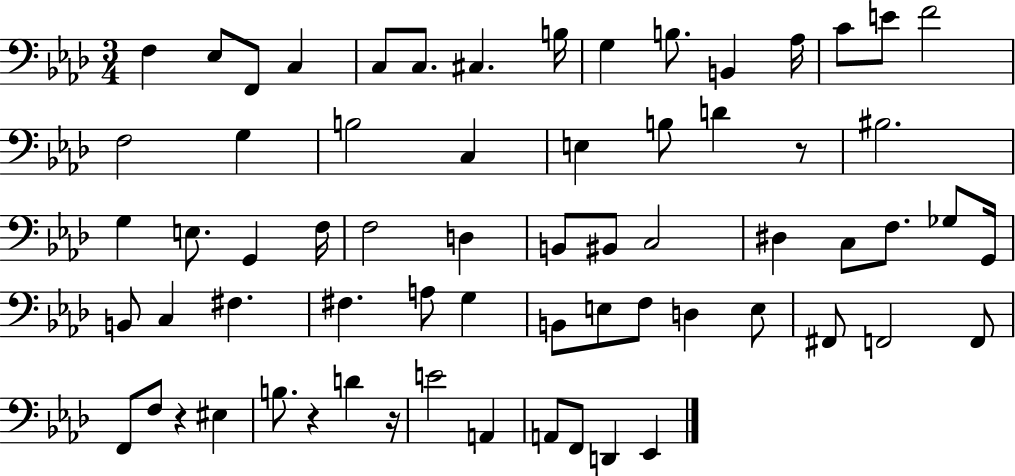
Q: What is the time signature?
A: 3/4